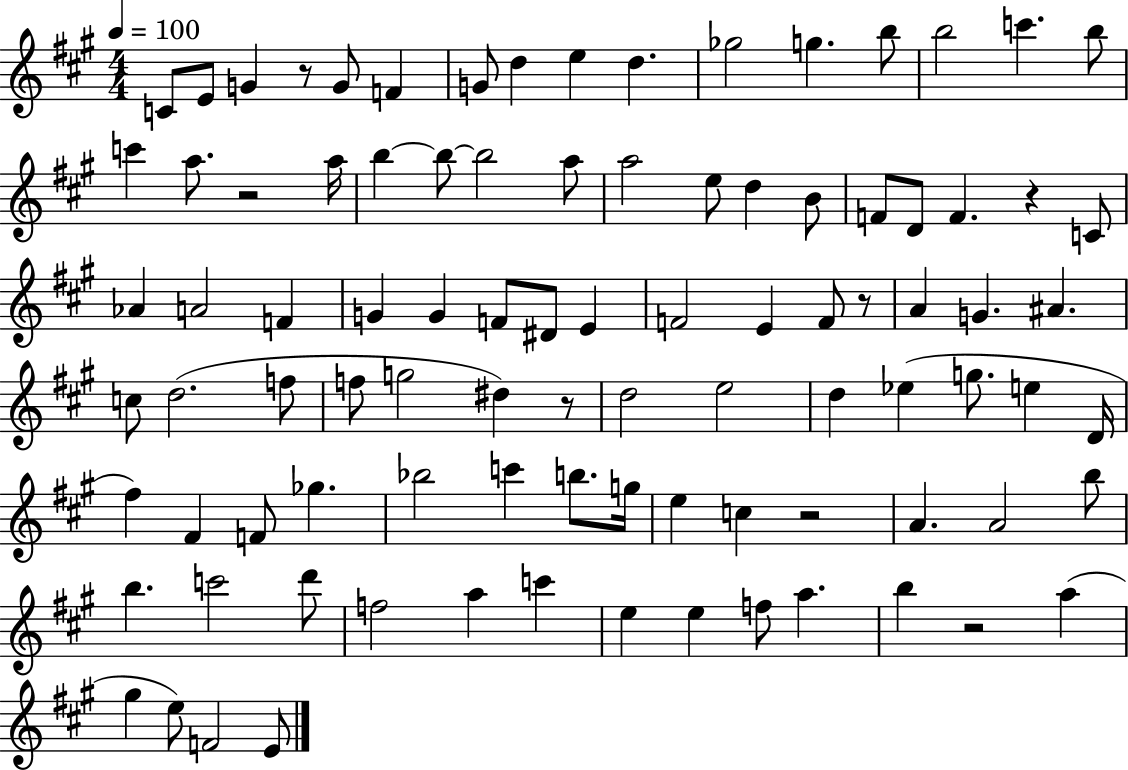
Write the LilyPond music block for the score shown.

{
  \clef treble
  \numericTimeSignature
  \time 4/4
  \key a \major
  \tempo 4 = 100
  c'8 e'8 g'4 r8 g'8 f'4 | g'8 d''4 e''4 d''4. | ges''2 g''4. b''8 | b''2 c'''4. b''8 | \break c'''4 a''8. r2 a''16 | b''4~ b''8~ b''2 a''8 | a''2 e''8 d''4 b'8 | f'8 d'8 f'4. r4 c'8 | \break aes'4 a'2 f'4 | g'4 g'4 f'8 dis'8 e'4 | f'2 e'4 f'8 r8 | a'4 g'4. ais'4. | \break c''8 d''2.( f''8 | f''8 g''2 dis''4) r8 | d''2 e''2 | d''4 ees''4( g''8. e''4 d'16 | \break fis''4) fis'4 f'8 ges''4. | bes''2 c'''4 b''8. g''16 | e''4 c''4 r2 | a'4. a'2 b''8 | \break b''4. c'''2 d'''8 | f''2 a''4 c'''4 | e''4 e''4 f''8 a''4. | b''4 r2 a''4( | \break gis''4 e''8) f'2 e'8 | \bar "|."
}